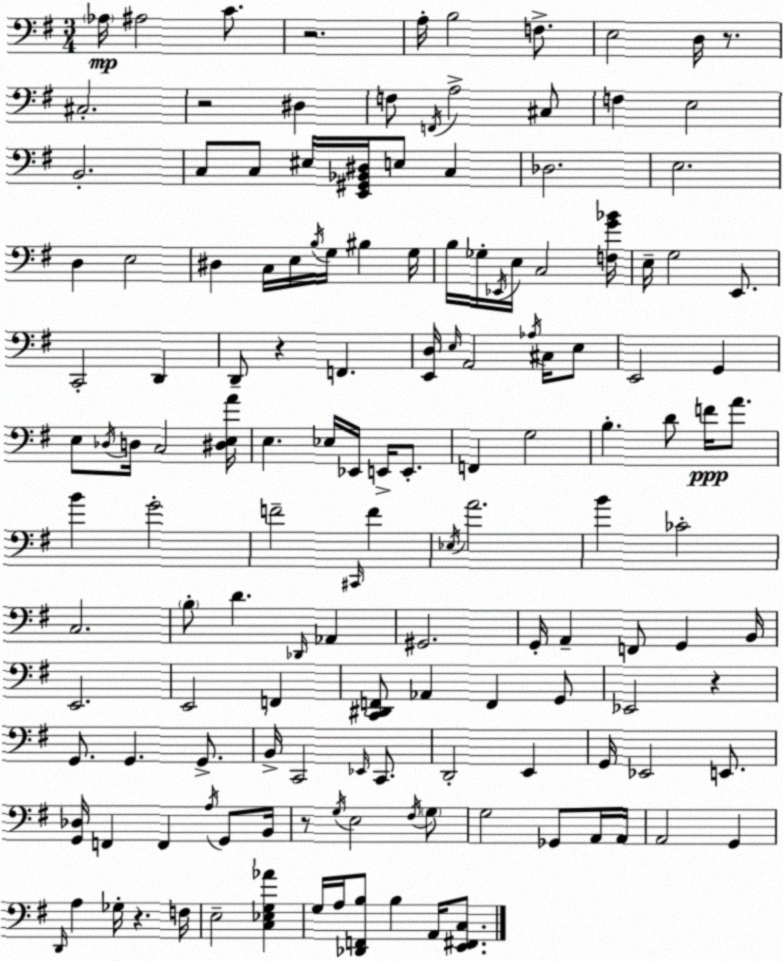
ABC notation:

X:1
T:
M:3/4
L:1/8
K:G clef=bass
!mp!_A,/2 ^A,4 C3/2 | z6 | .A,/2 B,4 !accent!=F,3/2 | E,4 D,/2 z3/2 |
.^C,6 | z4 ^D,2 | =F, {/=F,,/2} !accent!A,4 ^C, | =F,2 E,4 |
.B,,6 | C, C, ^E,/2 [=E,,^G,,_B,,^D,]/2 =E, C,2 | _D,6 | E,6 |
D,2 E,4 | ^D,2 C,/2 E,/2 {/B,/2} G,/2 ^B,2 G,/2 | B,/2 ._G,/2 {/_E,,/2} =E,/2 C,4 [=F,=G_B]/2 | !tenuto!E,/2 G,4 E,,3/2 |
.C,,4 D,,2 | !tenuto!D,, z2 =F,,3 | [E,,D,]/2 {E,/2} A,,4 {/_A,/2} ^C,/2 E, | E,,4 G,,2 |
E, {/_D,/2} =D,/2 C,4 [^D,E,A]/2 | E,3 _E,/2 _E,,/2 !accent!=E,,/2 .=E,,3/2 | =F,,2 G,4 | .B,3 D !ppp!=F/2 A3/2 |
B2 .G4 | !tenuto!=F4 {^C,,/2} =F2 | {/_E,/2} A6 | B2 ._C4 |
C,6 | .B, D3 {_D,,/2} _A,,2 | ^G,,6 | .G,,/2 !tenuto!A,,2 =F,, G,,2 B,,/2 |
E,,6 | E,,4 =F,,2 | [C,,^D,,=F,,] _A,,2 =F,,2 G,, | _E,,4 z2 |
G,,3/2 G,,3 !accent!G,,3/2 | !accent!B,,/2 C,,4 {_E,,/2} C,,3/2 | .D,,4 E,,2 | G,,/2 _E,,4 =E,,3/2 |
[G,,_D,]/2 =F,,2 =F,,2 {/A,/2} G,, B,,/2 | z {/G,/2} E,4 {/F,/2} G, | G,4 _G,, A,,/2 A,,/2 | A,,4 G,,2 |
{D,,/2} A,2 ._G,/2 z3 =F,/2 | !tenuto!E,4 [C,_E,G,_A]2 | G,/2 A,/2 [_D,,=F,,B,] B,2 A,,/2 [E,,^F,,C,]3/2 |]